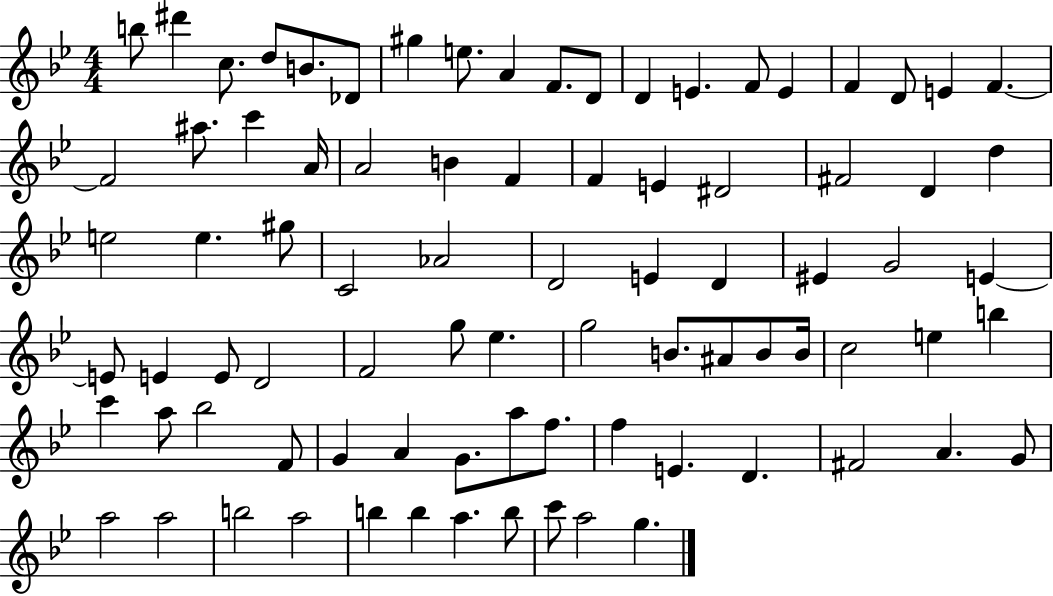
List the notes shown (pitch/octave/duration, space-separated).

B5/e D#6/q C5/e. D5/e B4/e. Db4/e G#5/q E5/e. A4/q F4/e. D4/e D4/q E4/q. F4/e E4/q F4/q D4/e E4/q F4/q. F4/h A#5/e. C6/q A4/s A4/h B4/q F4/q F4/q E4/q D#4/h F#4/h D4/q D5/q E5/h E5/q. G#5/e C4/h Ab4/h D4/h E4/q D4/q E#4/q G4/h E4/q E4/e E4/q E4/e D4/h F4/h G5/e Eb5/q. G5/h B4/e. A#4/e B4/e B4/s C5/h E5/q B5/q C6/q A5/e Bb5/h F4/e G4/q A4/q G4/e. A5/e F5/e. F5/q E4/q. D4/q. F#4/h A4/q. G4/e A5/h A5/h B5/h A5/h B5/q B5/q A5/q. B5/e C6/e A5/h G5/q.